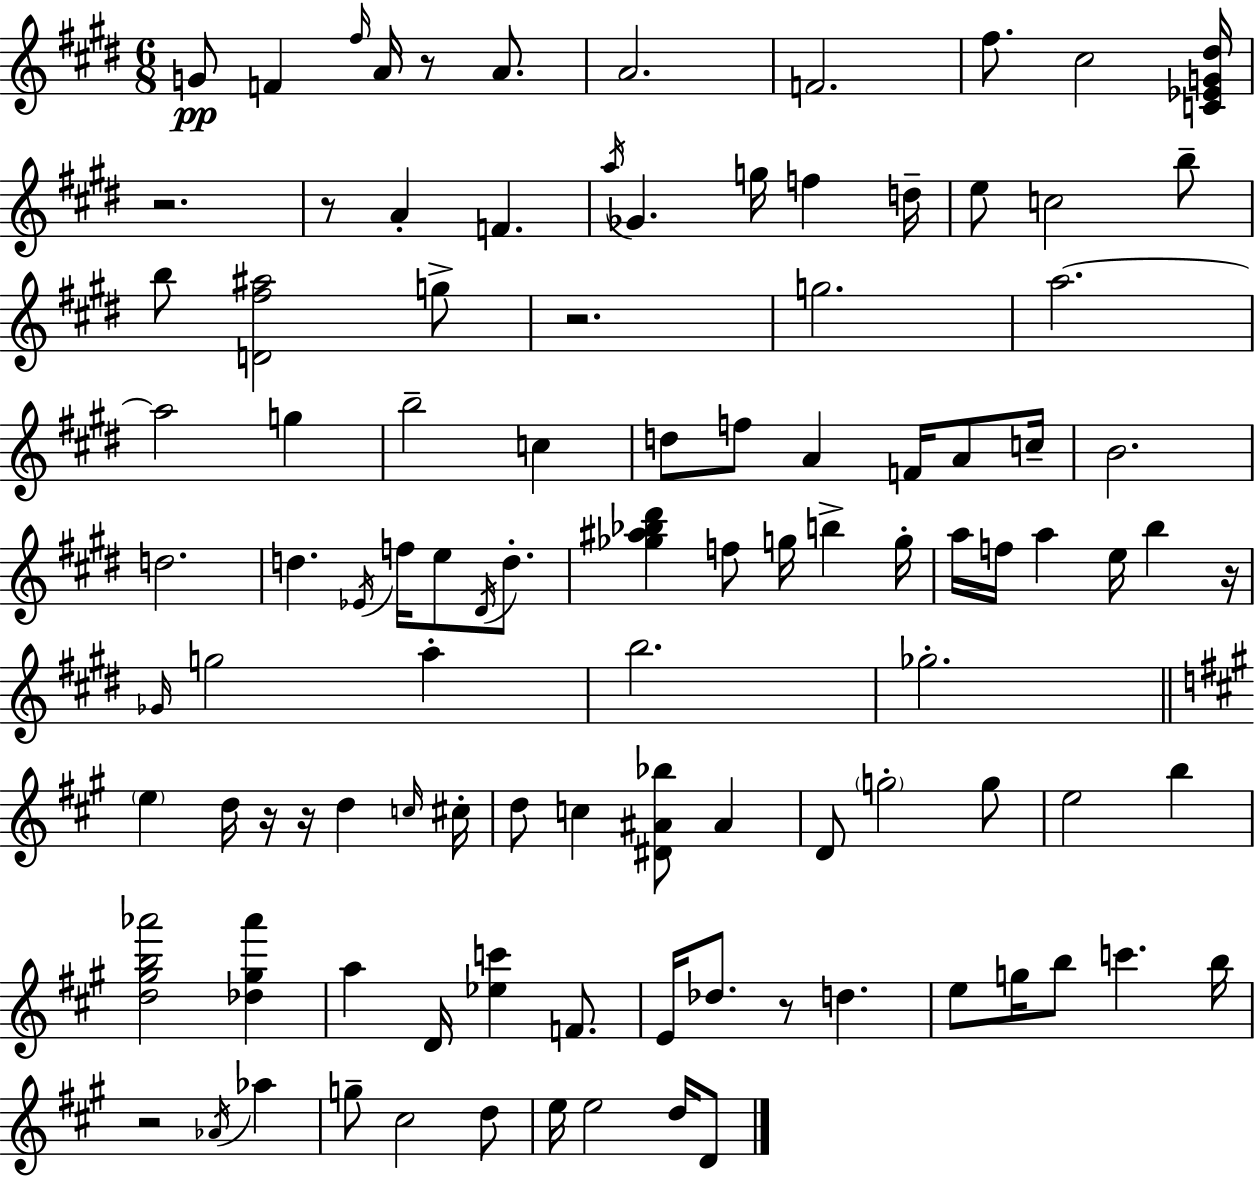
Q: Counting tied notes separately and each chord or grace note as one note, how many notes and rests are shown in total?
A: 104